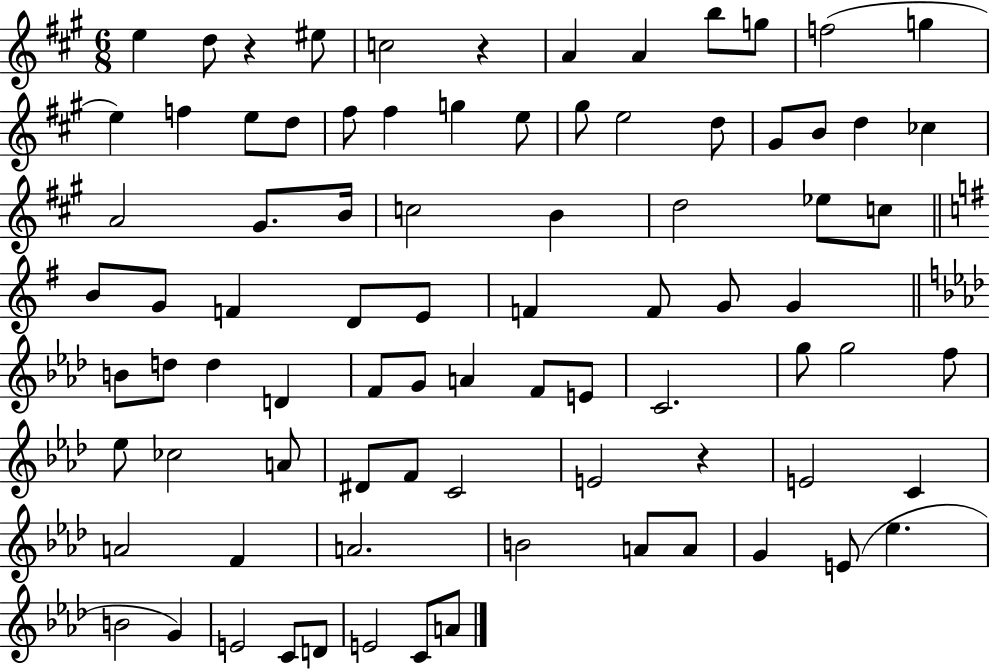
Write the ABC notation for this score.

X:1
T:
M:6/8
L:1/8
K:A
e2 d z2 ^e | =c4 z2 | A2 A2 b =g | (=f4 =g2 |
e2) =f2 e d | f f2 =g2 e | g e4 d | G B d2 _c2 |
A4 G3/2 B/2 | =c4 B2 | d4 _e =c ||
K:Em
B G =F2 D E | =F2 =F G G2 ||
K:Fm
=B =d =d2 =D2 | F G =A2 F =E | C6 | g g4 f |
e _c4 =A | ^D F C4 | =E4 z2 | =E4 C2 |
=A4 F2 | =A6 | =B4 =A =A | G2 (=E _e3 |
=B4 G2) | =E4 C =D | =E4 C =A |]